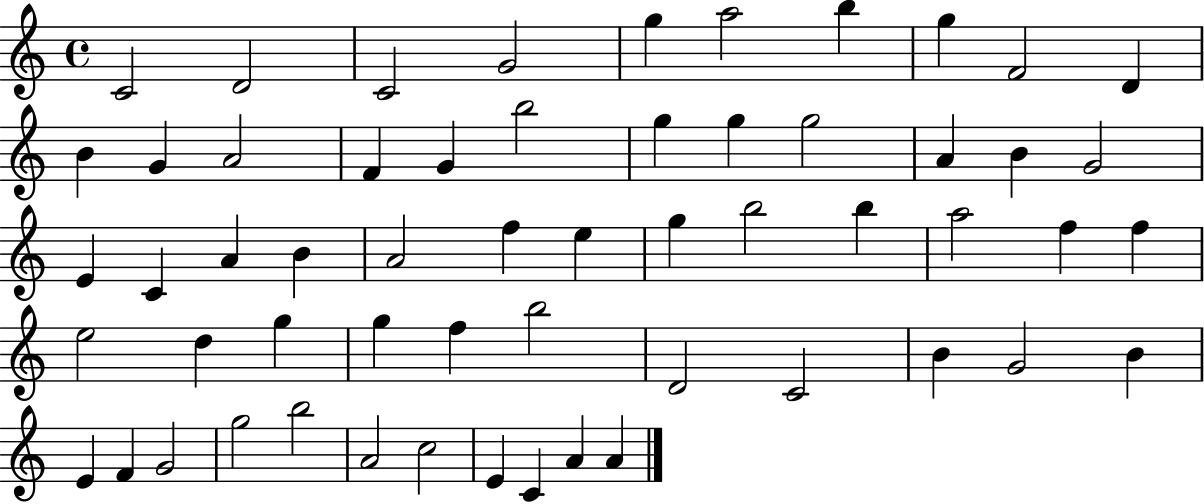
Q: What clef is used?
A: treble